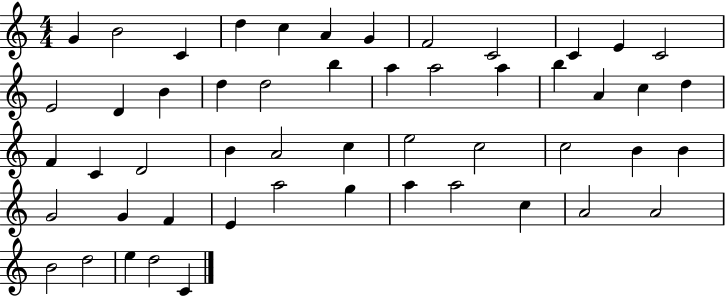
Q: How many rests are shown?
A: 0